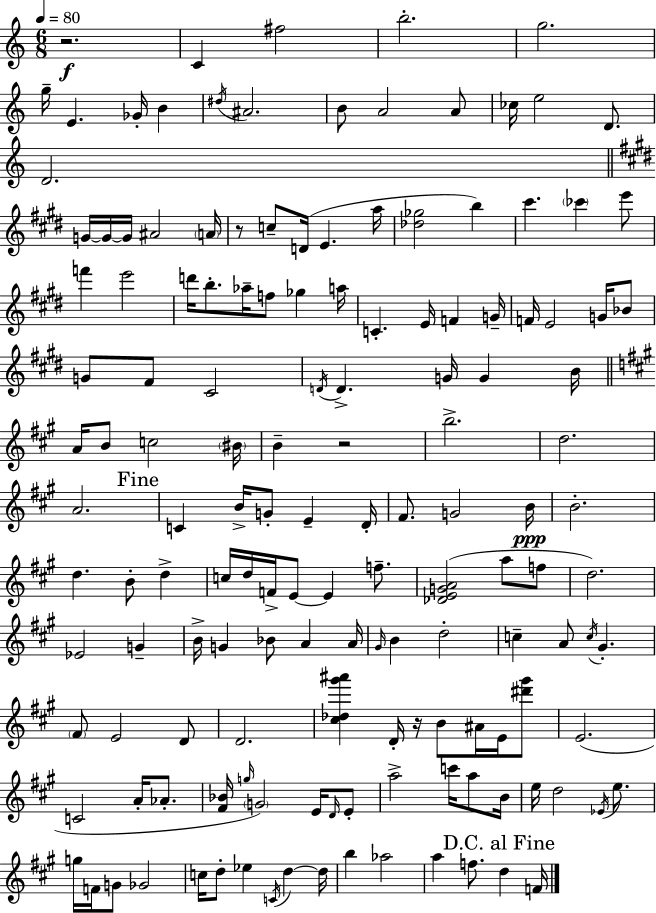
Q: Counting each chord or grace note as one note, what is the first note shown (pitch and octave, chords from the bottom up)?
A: C4